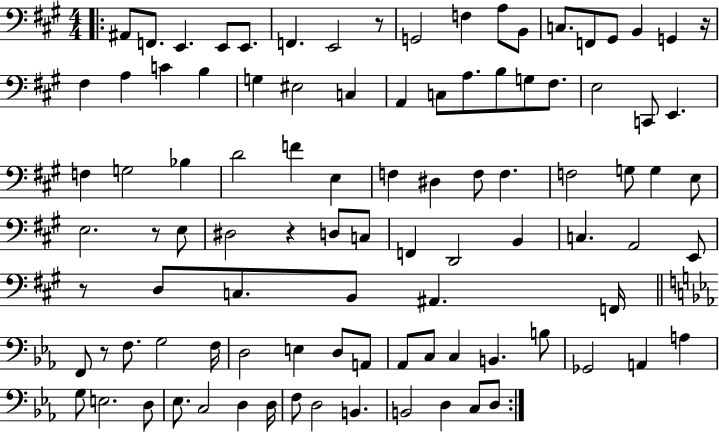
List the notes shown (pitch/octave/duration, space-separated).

A#2/e F2/e. E2/q. E2/e E2/e. F2/q. E2/h R/e G2/h F3/q A3/e B2/e C3/e. F2/e G#2/e B2/q G2/q R/s F#3/q A3/q C4/q B3/q G3/q E#3/h C3/q A2/q C3/e A3/e. B3/e G3/e F#3/e. E3/h C2/e E2/q. F3/q G3/h Bb3/q D4/h F4/q E3/q F3/q D#3/q F3/e F3/q. F3/h G3/e G3/q E3/e E3/h. R/e E3/e D#3/h R/q D3/e C3/e F2/q D2/h B2/q C3/q. A2/h E2/e R/e D3/e C3/e. B2/e A#2/q. F2/s F2/e R/e F3/e. G3/h F3/s D3/h E3/q D3/e A2/e Ab2/e C3/e C3/q B2/q. B3/e Gb2/h A2/q A3/q G3/e E3/h. D3/e Eb3/e. C3/h D3/q D3/s F3/e D3/h B2/q. B2/h D3/q C3/e D3/e